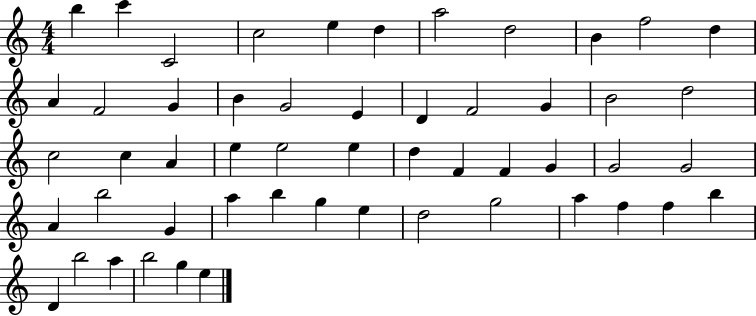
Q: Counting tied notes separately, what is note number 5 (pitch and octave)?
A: E5